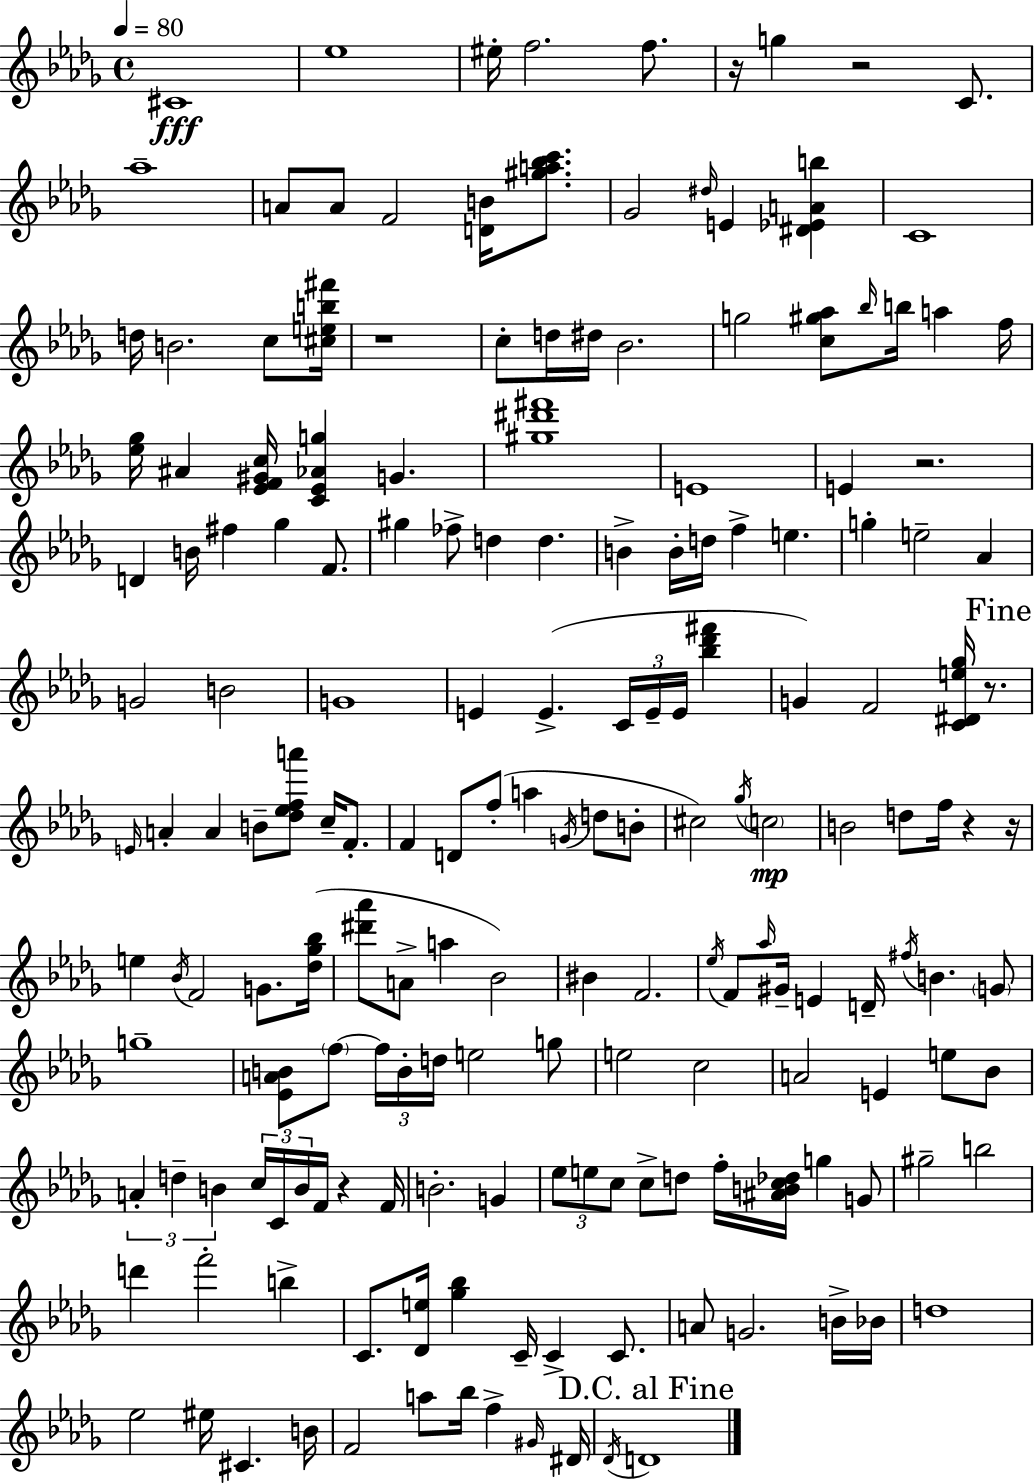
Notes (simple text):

C#4/w Eb5/w E#5/s F5/h. F5/e. R/s G5/q R/h C4/e. Ab5/w A4/e A4/e F4/h [D4,B4]/s [G#5,A5,Bb5,C6]/e. Gb4/h {D#5/s} E4/q [D#4,Eb4,A4,B5]/q C4/w D5/s B4/h. C5/e [C#5,E5,B5,F#6]/s R/w C5/e D5/s D#5/s Bb4/h. G5/h [C5,G#5,Ab5]/e {Bb5/s} B5/s A5/q F5/s [Eb5,Gb5]/s A#4/q [Eb4,F4,G#4,C5]/s [C4,Eb4,Ab4,G5]/q G4/q. [G#5,D#6,F#6]/w E4/w E4/q R/h. D4/q B4/s F#5/q Gb5/q F4/e. G#5/q Fb5/e D5/q D5/q. B4/q B4/s D5/s F5/q E5/q. G5/q E5/h Ab4/q G4/h B4/h G4/w E4/q E4/q. 3(C4/s E4/s E4/s) [Bb5,Db6,F#6]/q G4/q F4/h [C4,D#4,E5,Gb5]/s R/e. {E4/s} A4/q A4/q B4/e [Db5,Eb5,F5,A6]/e C5/s F4/e. F4/q D4/e F5/e A5/q {G4/s} D5/e B4/e C#5/h {Gb5/s} C5/h B4/h D5/e F5/s R/q R/s E5/q {Bb4/s} F4/h G4/e. [Db5,Gb5,Bb5]/s [D#6,Ab6]/e A4/e A5/q Bb4/h B#4/q F4/h. {Eb5/s} F4/e {Ab5/s} G#4/s E4/q D4/s {F#5/s} B4/q. G4/e G5/w [Eb4,A4,B4]/e F5/e 3(F5/s B4/s D5/s) E5/h G5/e E5/h C5/h A4/h E4/q E5/e Bb4/e 3(A4/q D5/q B4/q) 3(C5/s C4/s B4/s) F4/s R/q F4/s B4/h. G4/q 3(Eb5/e E5/e C5/e) C5/e D5/e F5/s [A#4,B4,C5,Db5]/s G5/q G4/e G#5/h B5/h D6/q F6/h B5/q C4/e. [Db4,E5]/s [Gb5,Bb5]/q C4/s C4/q C4/e. A4/e G4/h. B4/s Bb4/s D5/w Eb5/h E#5/s C#4/q. B4/s F4/h A5/e Bb5/s F5/q {G#4/s} D#4/s {Db4/s} D4/w